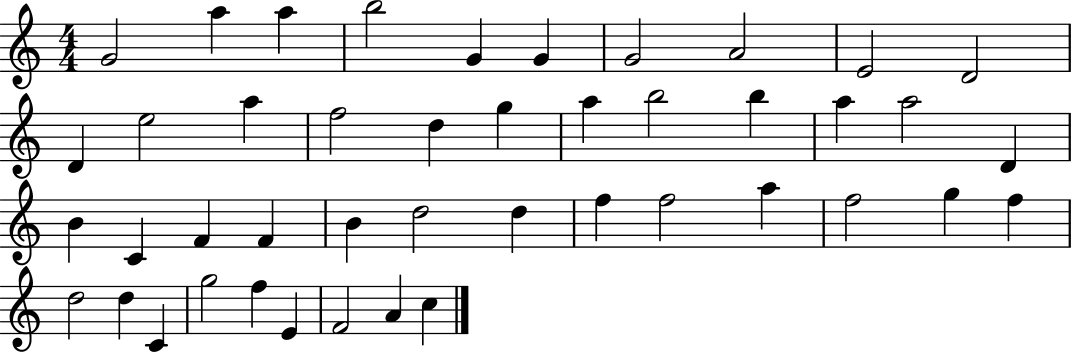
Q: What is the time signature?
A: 4/4